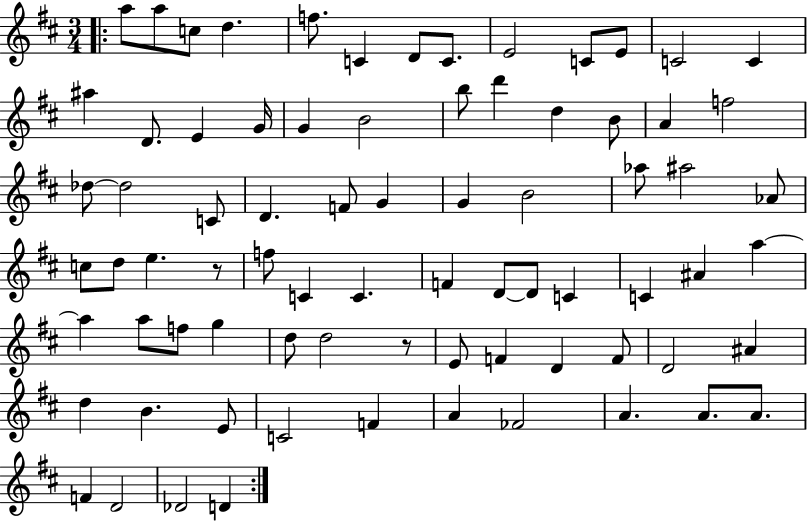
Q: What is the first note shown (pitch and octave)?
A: A5